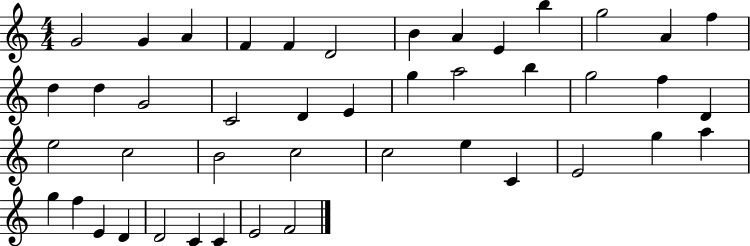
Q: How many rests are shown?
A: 0